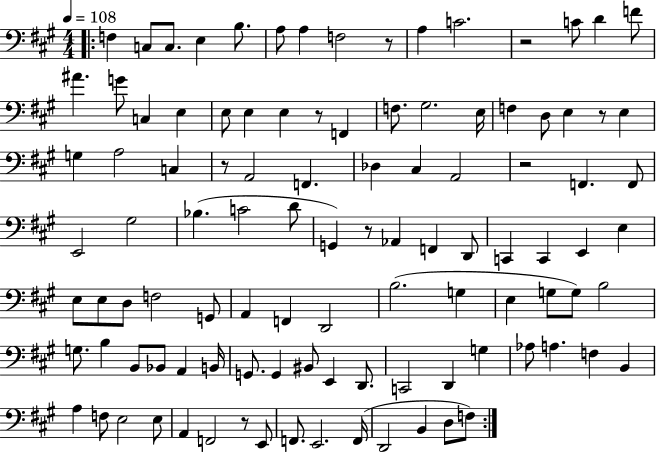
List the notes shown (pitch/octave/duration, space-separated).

F3/q C3/e C3/e. E3/q B3/e. A3/e A3/q F3/h R/e A3/q C4/h. R/h C4/e D4/q F4/e A#4/q. G4/e C3/q E3/q E3/e E3/q E3/q R/e F2/q F3/e. G#3/h. E3/s F3/q D3/e E3/q R/e E3/q G3/q A3/h C3/q R/e A2/h F2/q. Db3/q C#3/q A2/h R/h F2/q. F2/e E2/h G#3/h Bb3/q. C4/h D4/e G2/q R/e Ab2/q F2/q D2/e C2/q C2/q E2/q E3/q E3/e E3/e D3/e F3/h G2/e A2/q F2/q D2/h B3/h. G3/q E3/q G3/e G3/e B3/h G3/e. B3/q B2/e Bb2/e A2/q B2/s G2/e. G2/q B#2/e E2/q D2/e. C2/h D2/q G3/q Ab3/e A3/q. F3/q B2/q A3/q F3/e E3/h E3/e A2/q F2/h R/e E2/e F2/e. E2/h. F2/s D2/h B2/q D3/e F3/e